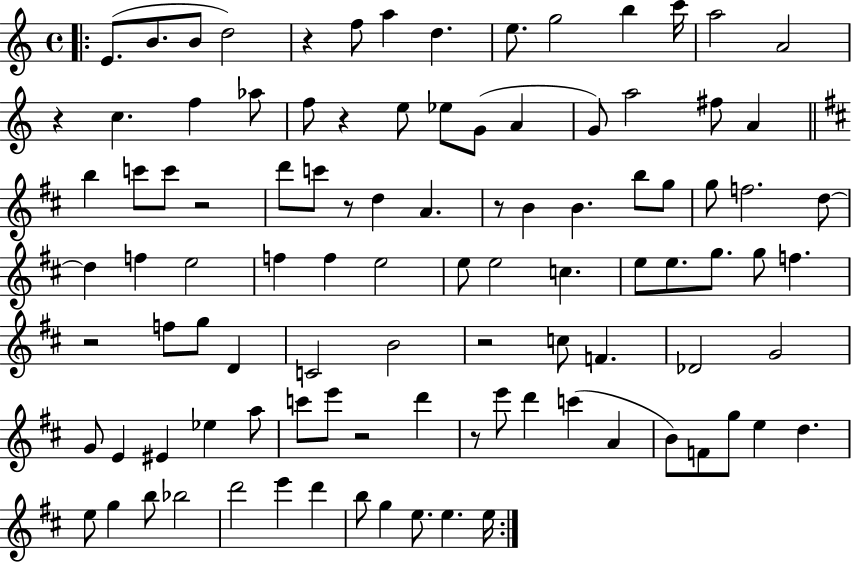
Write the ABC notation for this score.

X:1
T:
M:C
L:1/8
K:C
|: (E3/2 B3/2 B d4) | z2 f a2 d3 | e3/2 g4 b2 c'/2 | a4 A4 |
z2 c3 f2 _a | f z2 e _e (G A2 | G) a4 ^f A2 ||
K:Bm
b2 =c' =c' z4 | d' =c' z d2 A3 | z B2 B3 b g | g =f6 d- |
d2 =f2 e4 | =f2 =f2 e4 | e e4 =c3 | e e3/2 g3/2 g =f3 |
z4 =f g D2 | =C4 B4 | z4 =c =F3 | _D4 G4 |
G E2 ^E2 _e2 a | =c' e' z4 d'2 | z e' d'2 (=c'2 A2 | B) =F g e2 d3 |
e g2 b _b4 | d'4 e'2 d'2 | b g2 e3/2 e3 e/2 :|